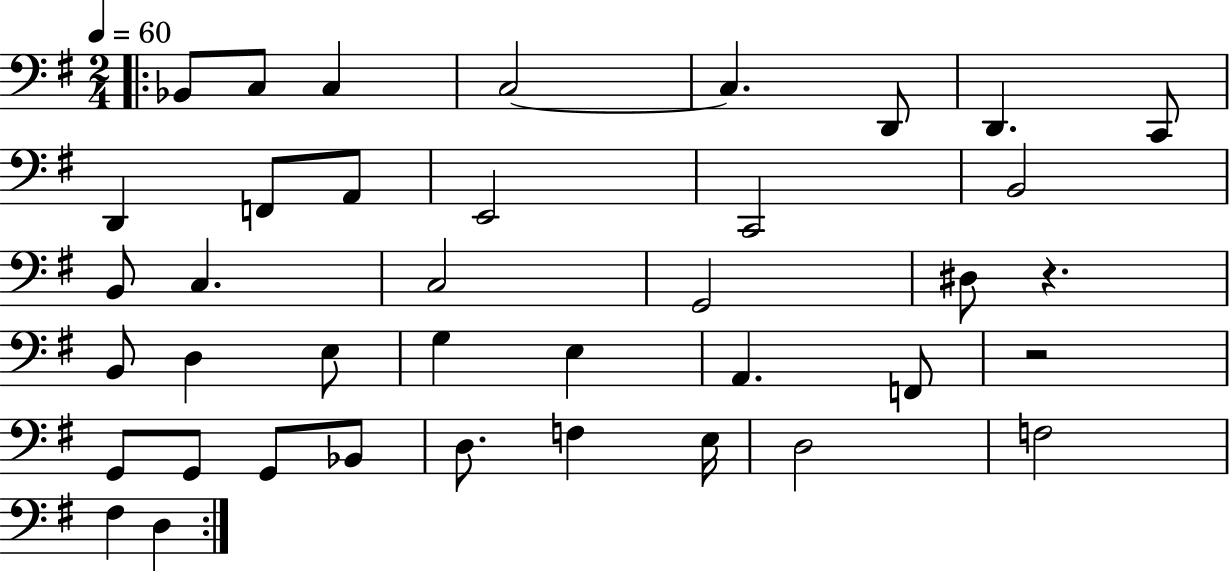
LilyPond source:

{
  \clef bass
  \numericTimeSignature
  \time 2/4
  \key g \major
  \tempo 4 = 60
  \repeat volta 2 { \bar ".|:" bes,8 c8 c4 | c2~ | c4. d,8 | d,4. c,8 | \break d,4 f,8 a,8 | e,2 | c,2 | b,2 | \break b,8 c4. | c2 | g,2 | dis8 r4. | \break b,8 d4 e8 | g4 e4 | a,4. f,8 | r2 | \break g,8 g,8 g,8 bes,8 | d8. f4 e16 | d2 | f2 | \break fis4 d4 | }
}